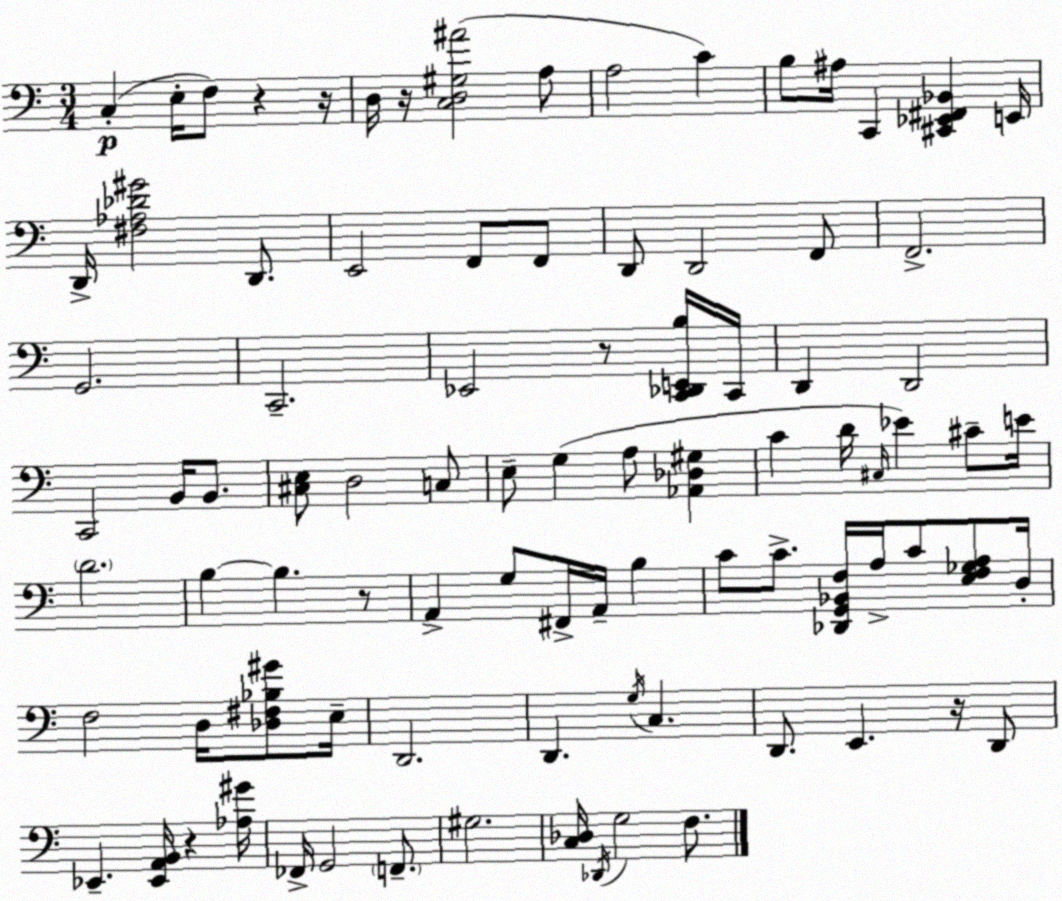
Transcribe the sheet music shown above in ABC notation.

X:1
T:
M:3/4
L:1/8
K:Am clef=bass
(!p!.C,2 .E,/2 F,) z2 z/2 | D,/2 z/2 ([C,D,^G,^A]4 =A, | A,4 C2) | B, ^A,/2 C,,2 [^C,,_E,,^F,,_B,,]2 =E,,/2 |
!accent!D,,/2 [^F,_A,_D^G]4 =D,,3/2 | E,,4 F,, F,, | D,, D,,4 F,, | !accent!F,,6 |
G,,6 | !tenuto!C,,6 | _E,,4 z [C,,_D,,=E,,B,]/2 C,,/2 | D,,2 D,,4 |
C,,4 B,,/2 B,,3/2 | [^C,E,] D,4 =C, | !tenuto!E, (G,2 A, [_A,,_D,^G,]2 | C2 D/2 {^C,/2} _E2) !tenuto!^C =E/2 |
D6 | B,2- B,3 z | !accent!A,,2 G, !accent!^F,,/2 !tenuto!A,,/2 B,2 | C !accent!C3/2 [_D,,G,,_B,,F,]/2 !accent!A,/2 C [E,F,_G,A,] .=D,/2 |
F,4 D,/2 [_D,^F,_B,^G] !tenuto!E,/2 | D,,6 | D,,3 {/G,/2} C,3 | D,,3/2 E,,3 z/2 D,, |
!tenuto!_E,,3 [_E,,A,,B,,]/2 z2 [_A,^G]/2 | !accent!_F,,/2 G,,4 !tenuto!=F,,3/2 | ^G,6 | [C,_D,]/2 {/_D,,/2} G,4 F,3/2 |]